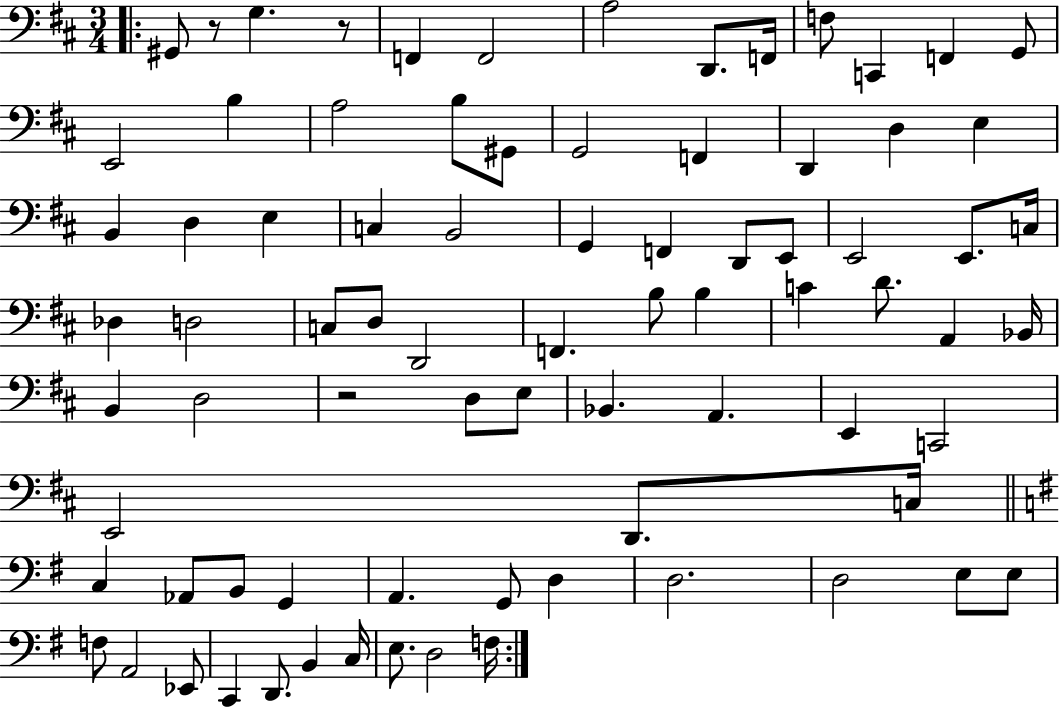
G#2/e R/e G3/q. R/e F2/q F2/h A3/h D2/e. F2/s F3/e C2/q F2/q G2/e E2/h B3/q A3/h B3/e G#2/e G2/h F2/q D2/q D3/q E3/q B2/q D3/q E3/q C3/q B2/h G2/q F2/q D2/e E2/e E2/h E2/e. C3/s Db3/q D3/h C3/e D3/e D2/h F2/q. B3/e B3/q C4/q D4/e. A2/q Bb2/s B2/q D3/h R/h D3/e E3/e Bb2/q. A2/q. E2/q C2/h E2/h D2/e. C3/s C3/q Ab2/e B2/e G2/q A2/q. G2/e D3/q D3/h. D3/h E3/e E3/e F3/e A2/h Eb2/e C2/q D2/e. B2/q C3/s E3/e. D3/h F3/s